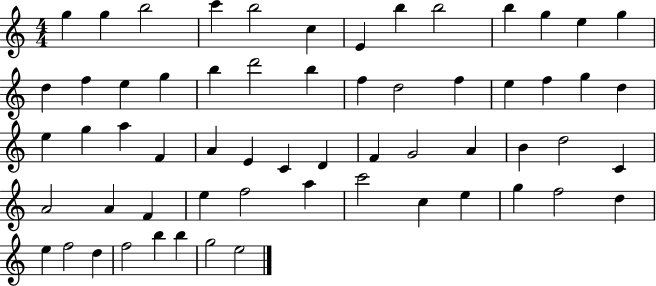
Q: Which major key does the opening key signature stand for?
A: C major